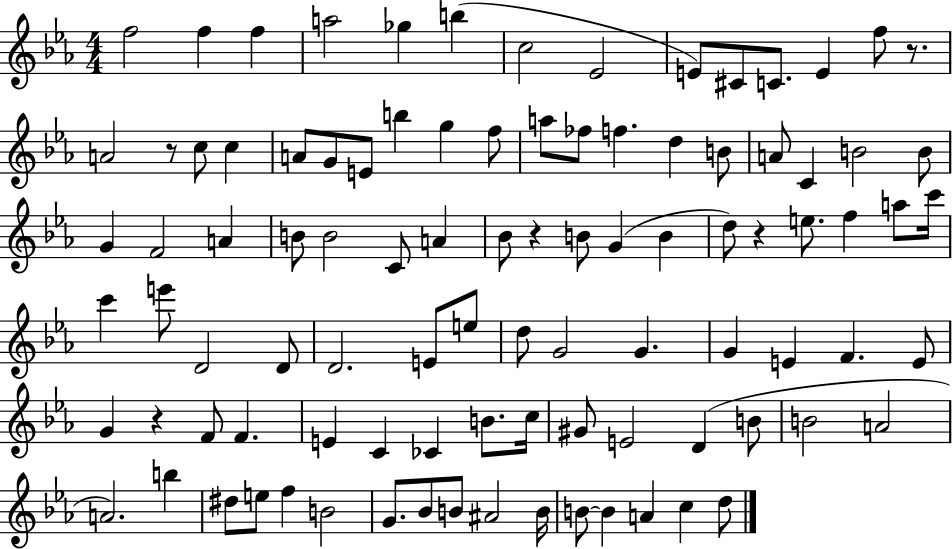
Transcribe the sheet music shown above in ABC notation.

X:1
T:
M:4/4
L:1/8
K:Eb
f4 f2 f2 | =a4 _g2 (=b2 | c4 E4 | =E) ^C =C3/2 =E2 f z3/2 |
=A4 z c c2 | =A G =E =b2 g2 f | =a _f =f3 d2 =B | =A C2 =B4 =B |
G2 F4 =A2 | =B =B4 C =A2 | B z2 =B (G2 =B2 | d) z2 =e3/2 f2 =a c'/2 |
c'2 =e' D4 D | D6 =E =e | d G4 G3 | G2 =E2 F3 =E |
G2 z2 F F3 | =E2 C2 _C2 =B3/2 =c/2 | ^G =E4 (D2 =B | =B4 =A4 |
=A6) =b2 | ^d =e f2 =B4 | G3/2 B =B ^A4 =B/2 | =B- =B2 =A2 c2 d |]